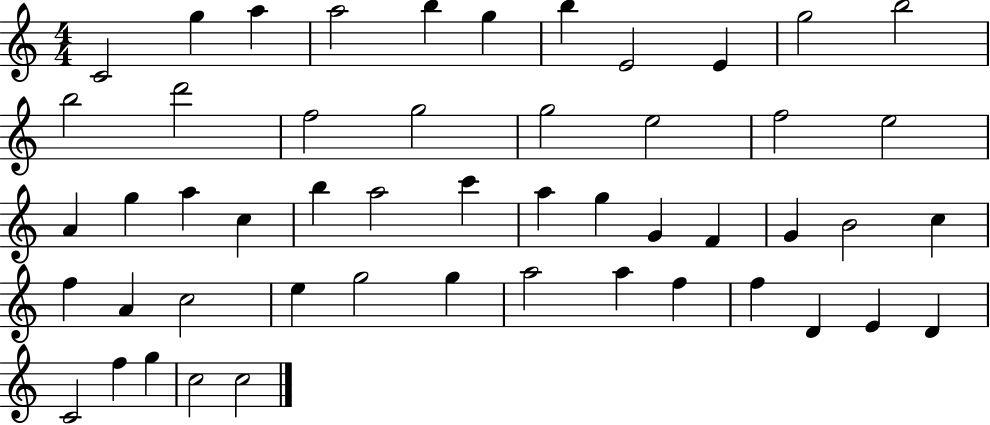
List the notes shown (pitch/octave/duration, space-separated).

C4/h G5/q A5/q A5/h B5/q G5/q B5/q E4/h E4/q G5/h B5/h B5/h D6/h F5/h G5/h G5/h E5/h F5/h E5/h A4/q G5/q A5/q C5/q B5/q A5/h C6/q A5/q G5/q G4/q F4/q G4/q B4/h C5/q F5/q A4/q C5/h E5/q G5/h G5/q A5/h A5/q F5/q F5/q D4/q E4/q D4/q C4/h F5/q G5/q C5/h C5/h